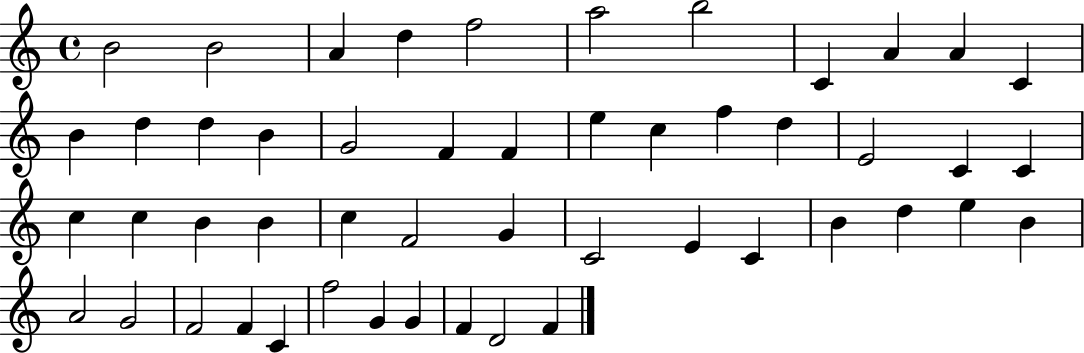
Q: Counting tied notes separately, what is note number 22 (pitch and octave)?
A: D5